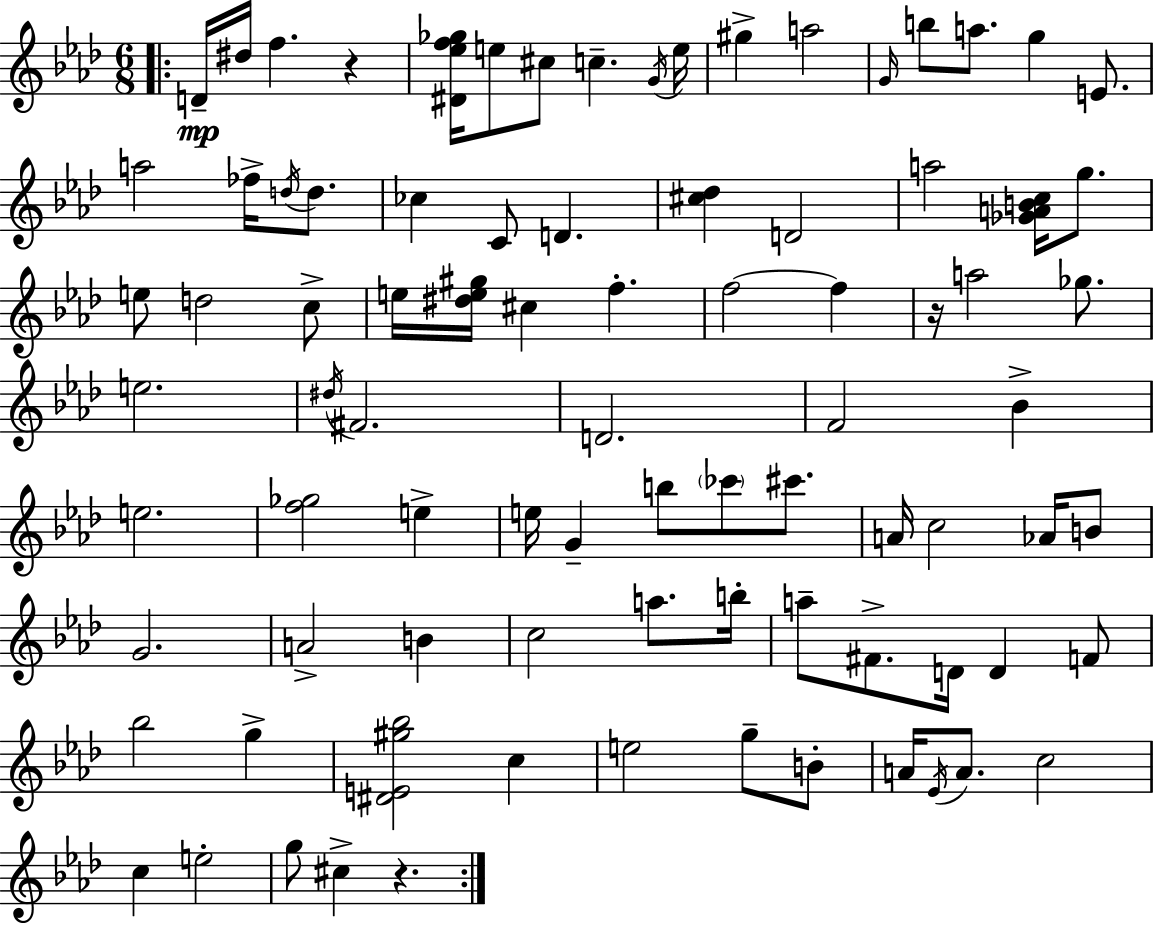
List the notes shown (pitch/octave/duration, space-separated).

D4/s D#5/s F5/q. R/q [D#4,Eb5,F5,Gb5]/s E5/e C#5/e C5/q. {G4/s} E5/s G#5/q A5/h {G4/s} B5/e A5/e. G5/q E4/e. A5/h Fb5/s {D5/s} D5/e. Cb5/q C4/e D4/q. [C#5,Db5]/q D4/h A5/h [Gb4,A4,B4,C5]/s G5/e. E5/e D5/h C5/e E5/s [D#5,E5,G#5]/s C#5/q F5/q. F5/h F5/q R/s A5/h Gb5/e. E5/h. {D#5/s} F#4/h. D4/h. F4/h Bb4/q E5/h. [F5,Gb5]/h E5/q E5/s G4/q B5/e Cb6/e C#6/e. A4/s C5/h Ab4/s B4/e G4/h. A4/h B4/q C5/h A5/e. B5/s A5/e F#4/e. D4/s D4/q F4/e Bb5/h G5/q [D#4,E4,G#5,Bb5]/h C5/q E5/h G5/e B4/e A4/s {Eb4/s} A4/e. C5/h C5/q E5/h G5/e C#5/q R/q.